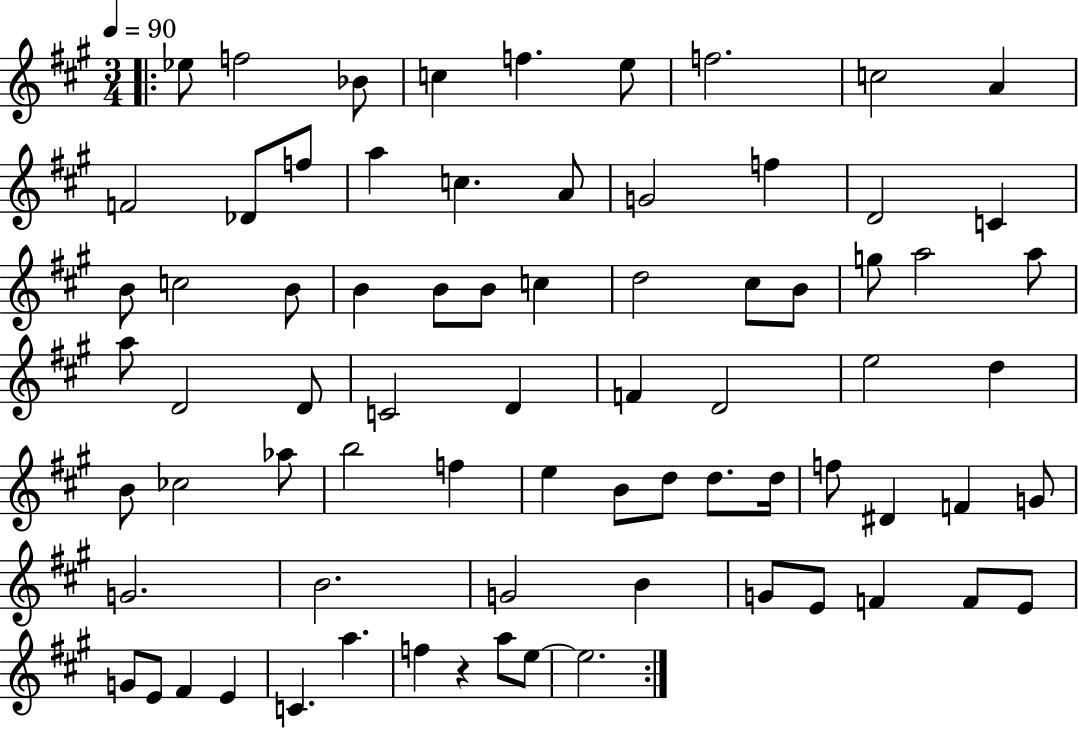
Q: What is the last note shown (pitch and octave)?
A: E5